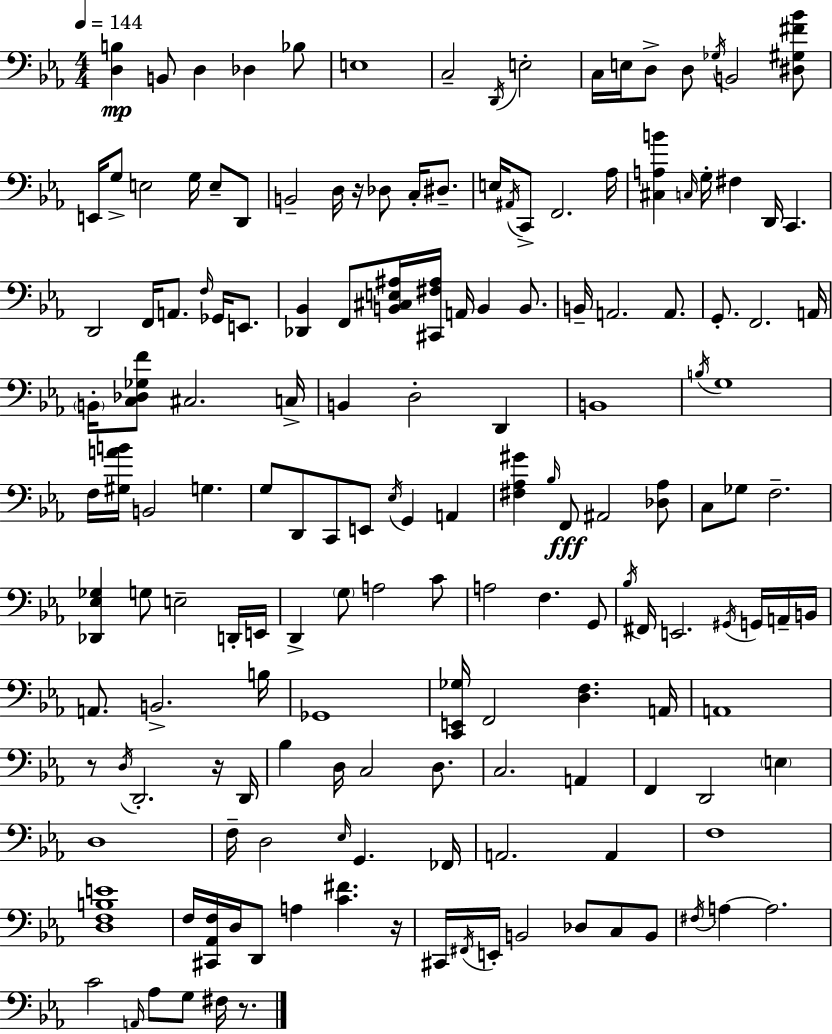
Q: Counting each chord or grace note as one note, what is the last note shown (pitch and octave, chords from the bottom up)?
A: F#3